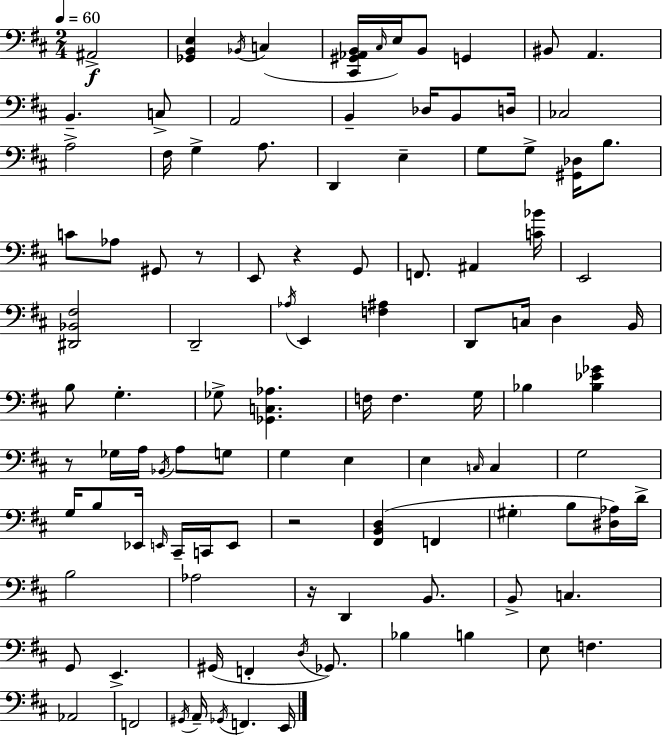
{
  \clef bass
  \numericTimeSignature
  \time 2/4
  \key d \major
  \tempo 4 = 60
  ais,2->\f | <ges, b, e>4 \acciaccatura { bes,16 } c4( | <cis, gis, aes, b,>16 \grace { cis16 }) e16 b,8 g,4 | bis,8 a,4. | \break b,4.-- c8-> | a,2 | b,4-- des16 b,8 d16 | ces2 | \break a2-> | fis16 g4-> a8. | d,4 e4-- | g8 g8-> <gis, des>16 b8. | \break c'8 aes8 gis,8 r8 | e,8 r4 g,8 | f,8. ais,4 <c' bes'>16 | e,2 | \break <dis, bes, fis>2 | d,2-- | \acciaccatura { aes16 } e,4 <f ais>4 | d,8 c16 d4 b,16 | \break b8 g4.-. | ges8-> <ges, c aes>4. | f16 f4. g16 | bes4 <bes ees' ges'>4 | \break r8 ges16 a16 \acciaccatura { bes,16 } a8 g8 | g4 e4 | e4 \grace { c16 } c4 | g2 | \break g16 b8 ees,16 \grace { e,16 } cis,16-- c,16 e,8 | r2 | <fis, b, d>4( f,4 | \parenthesize gis4-. b8 <dis aes>16) d'16-> | \break b2 | aes2 | r16 d,4 b,8. | b,8-> c4. | \break g,8 e,4.-> | gis,16( f,4-. \acciaccatura { d16 } ges,8.) | bes4 b4 | e8 f4. | \break aes,2 | f,2 | \acciaccatura { gis,16 } a,16-- \acciaccatura { ges,16 } f,4. e,16 | \bar "|."
}